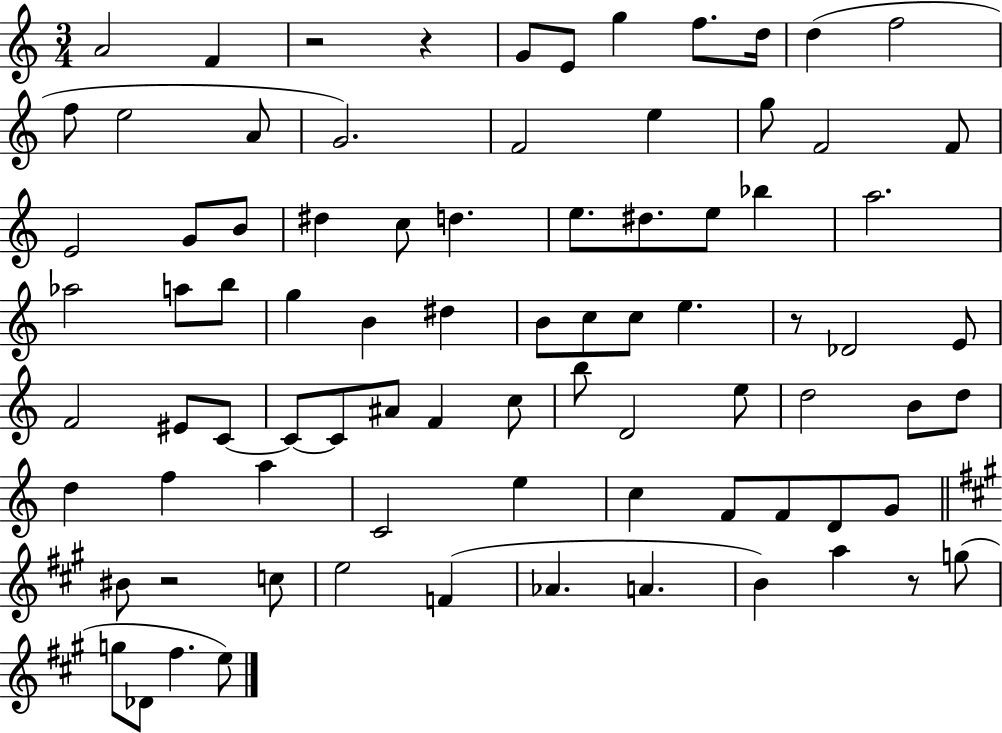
A4/h F4/q R/h R/q G4/e E4/e G5/q F5/e. D5/s D5/q F5/h F5/e E5/h A4/e G4/h. F4/h E5/q G5/e F4/h F4/e E4/h G4/e B4/e D#5/q C5/e D5/q. E5/e. D#5/e. E5/e Bb5/q A5/h. Ab5/h A5/e B5/e G5/q B4/q D#5/q B4/e C5/e C5/e E5/q. R/e Db4/h E4/e F4/h E#4/e C4/e C4/e C4/e A#4/e F4/q C5/e B5/e D4/h E5/e D5/h B4/e D5/e D5/q F5/q A5/q C4/h E5/q C5/q F4/e F4/e D4/e G4/e B#4/e R/h C5/e E5/h F4/q Ab4/q. A4/q. B4/q A5/q R/e G5/e G5/e Db4/e F#5/q. E5/e